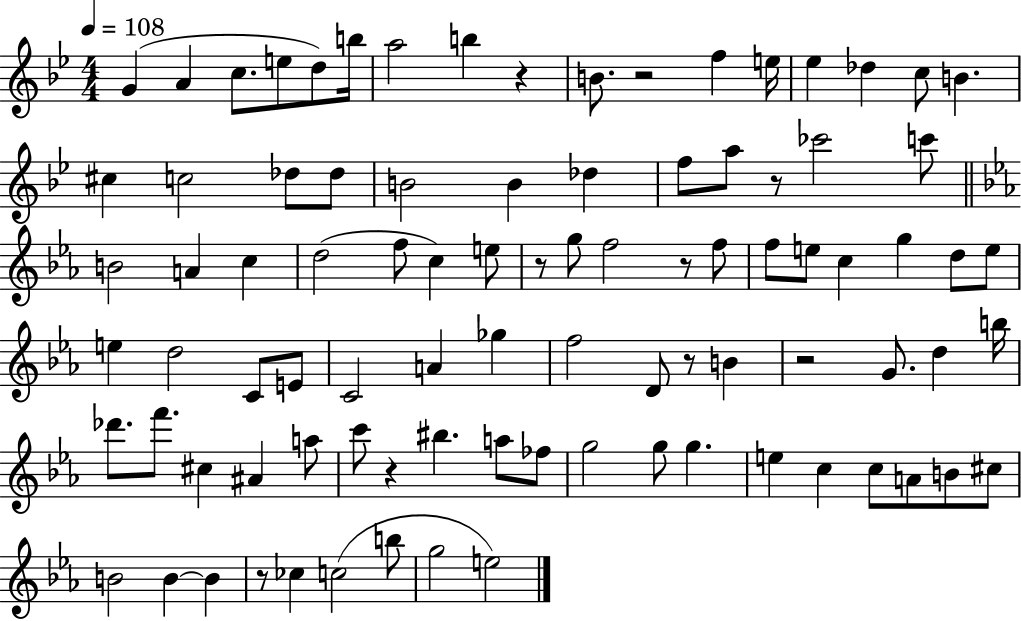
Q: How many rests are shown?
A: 9